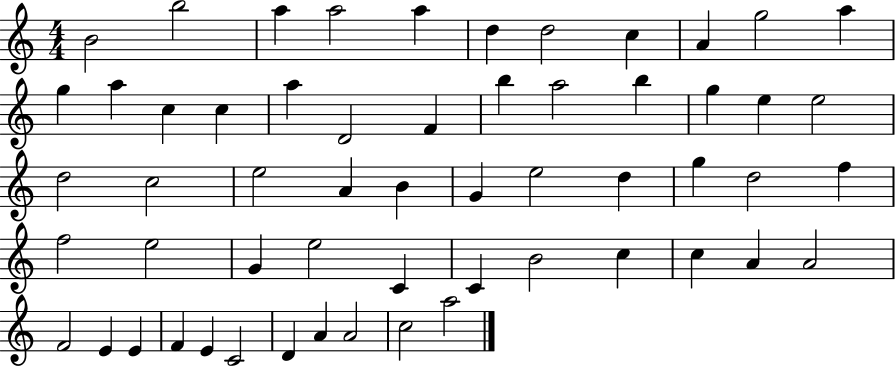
X:1
T:
M:4/4
L:1/8
K:C
B4 b4 | a2 a4 a2 | d2 d4 c2 | A2 g4 a2 |
g2 a2 c2 c2 | a2 D4 F2 | b2 a4 b2 | g2 e2 e4 |
d4 c4 | e4 A2 B2 | G2 e4 d2 | g2 d4 f2 |
f4 e4 | G2 e4 C2 | C2 B4 c2 | c2 A2 A4 |
F4 E2 E2 | F2 E2 C4 | D2 A2 A4 | c4 a4 |]